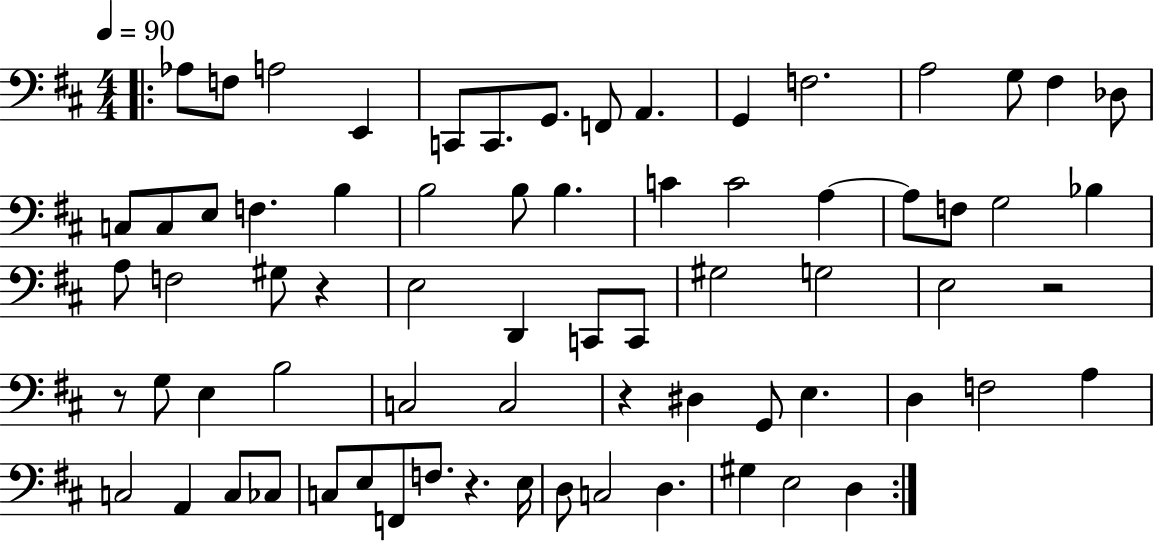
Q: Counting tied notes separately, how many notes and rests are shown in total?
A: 71